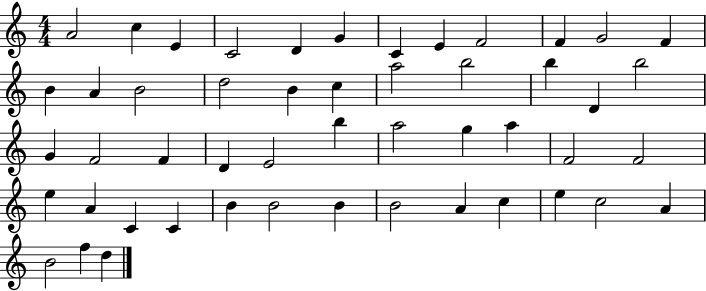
{
  \clef treble
  \numericTimeSignature
  \time 4/4
  \key c \major
  a'2 c''4 e'4 | c'2 d'4 g'4 | c'4 e'4 f'2 | f'4 g'2 f'4 | \break b'4 a'4 b'2 | d''2 b'4 c''4 | a''2 b''2 | b''4 d'4 b''2 | \break g'4 f'2 f'4 | d'4 e'2 b''4 | a''2 g''4 a''4 | f'2 f'2 | \break e''4 a'4 c'4 c'4 | b'4 b'2 b'4 | b'2 a'4 c''4 | e''4 c''2 a'4 | \break b'2 f''4 d''4 | \bar "|."
}